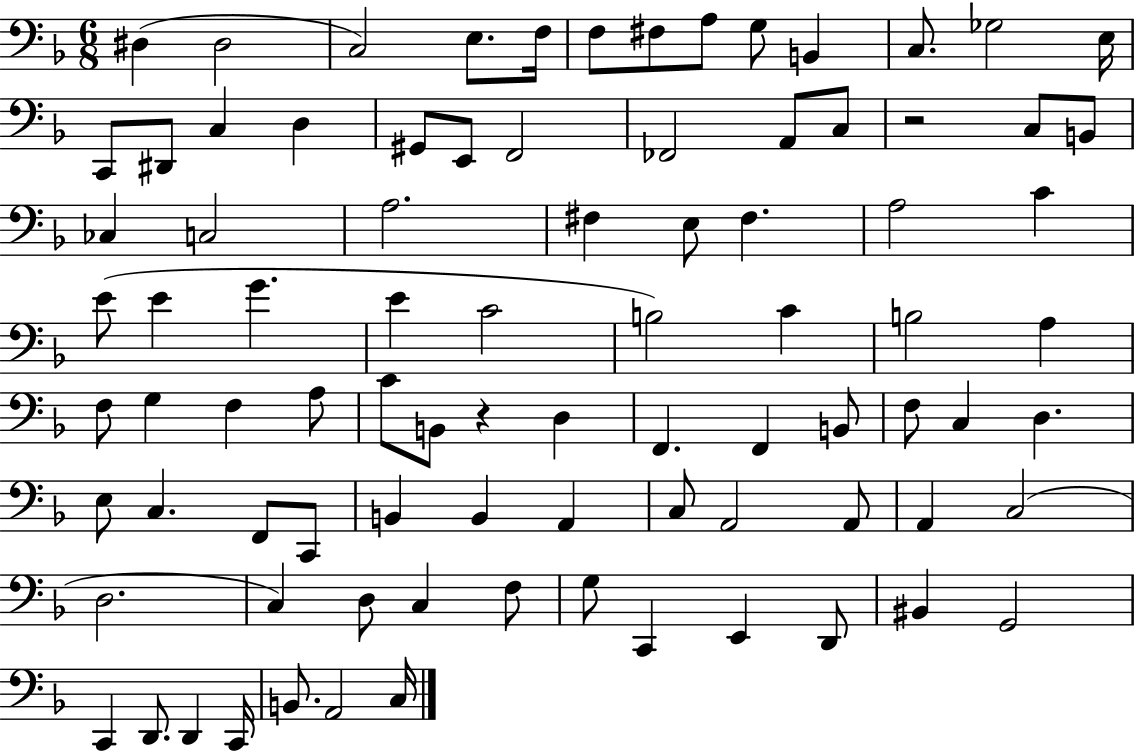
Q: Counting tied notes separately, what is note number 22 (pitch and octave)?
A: A2